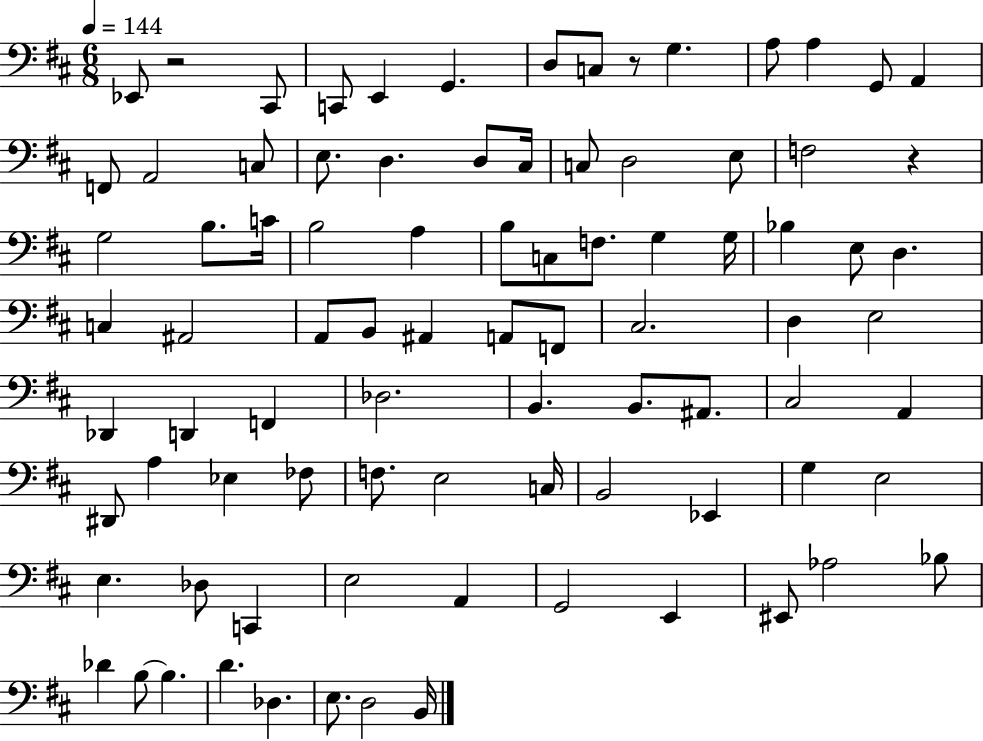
Eb2/e R/h C#2/e C2/e E2/q G2/q. D3/e C3/e R/e G3/q. A3/e A3/q G2/e A2/q F2/e A2/h C3/e E3/e. D3/q. D3/e C#3/s C3/e D3/h E3/e F3/h R/q G3/h B3/e. C4/s B3/h A3/q B3/e C3/e F3/e. G3/q G3/s Bb3/q E3/e D3/q. C3/q A#2/h A2/e B2/e A#2/q A2/e F2/e C#3/h. D3/q E3/h Db2/q D2/q F2/q Db3/h. B2/q. B2/e. A#2/e. C#3/h A2/q D#2/e A3/q Eb3/q Fb3/e F3/e. E3/h C3/s B2/h Eb2/q G3/q E3/h E3/q. Db3/e C2/q E3/h A2/q G2/h E2/q E#2/e Ab3/h Bb3/e Db4/q B3/e B3/q. D4/q. Db3/q. E3/e. D3/h B2/s